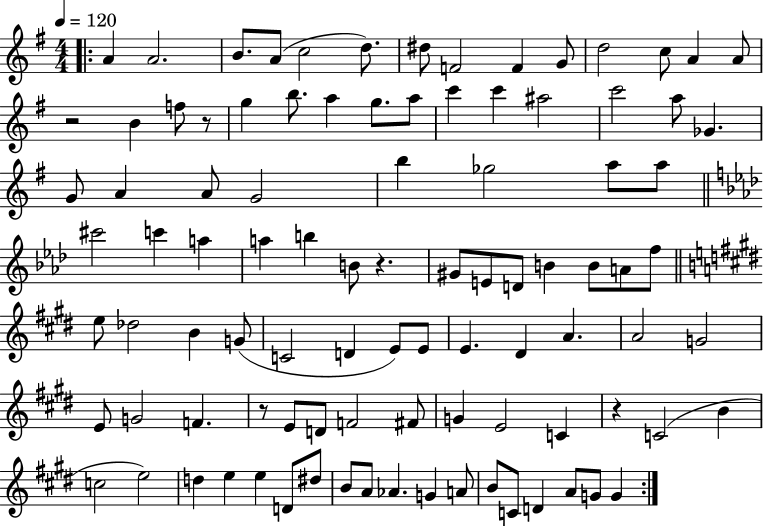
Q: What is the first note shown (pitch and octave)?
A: A4